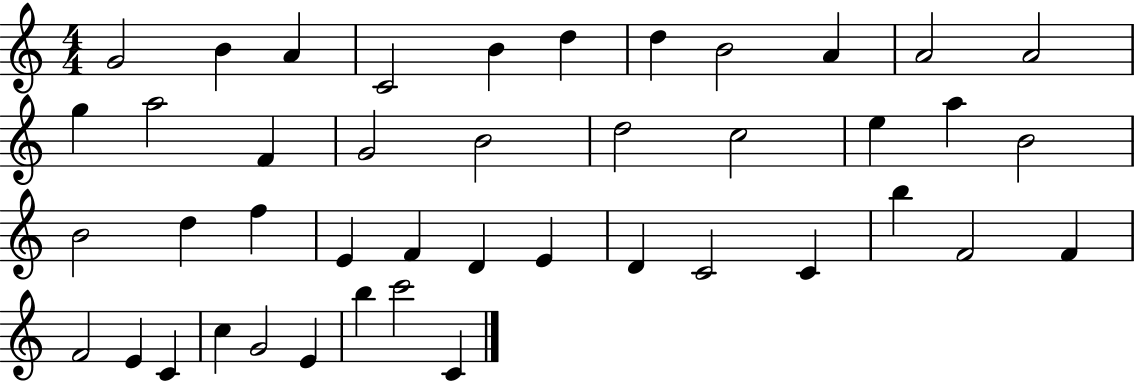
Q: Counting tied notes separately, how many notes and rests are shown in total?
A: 43